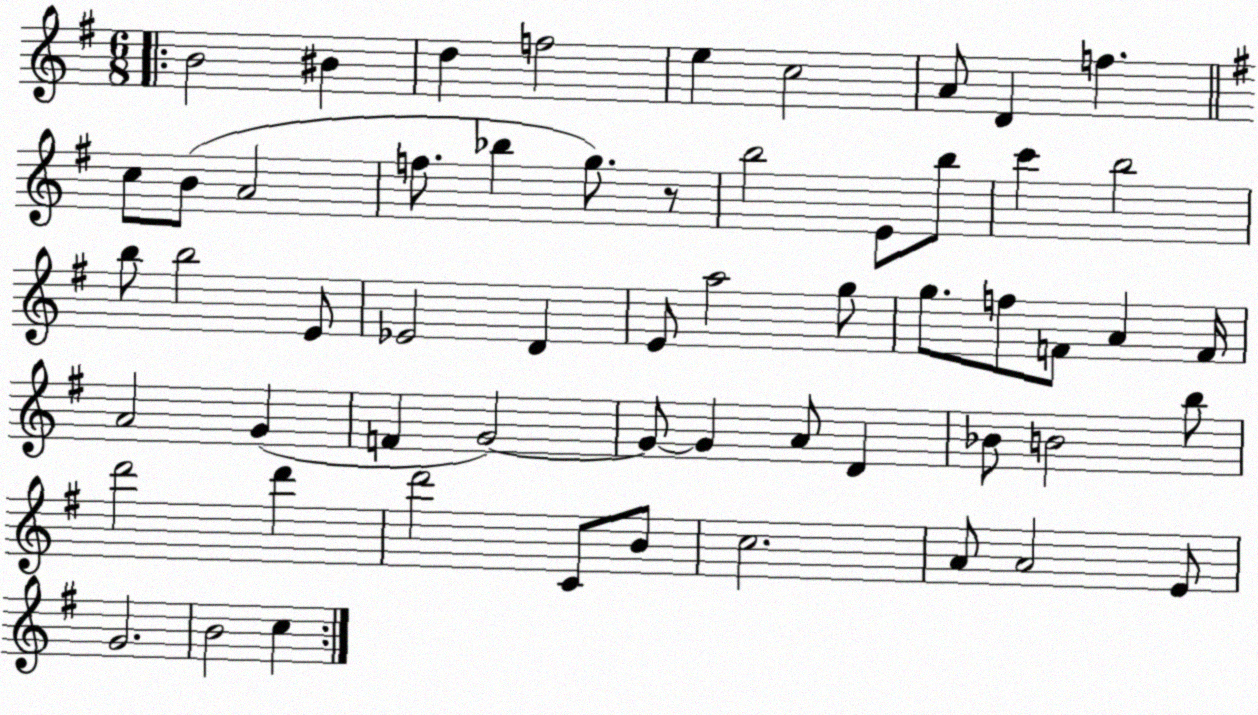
X:1
T:
M:6/8
L:1/8
K:G
|: B4 ^B2 | d2 =f4 | e2 c4 | A D2 =f3 ||
K:Em
c (B A4 | =f3/2 _b2 g3/2) z | b4 E b | c'2 b4 |
b b4 E | _E4 D2 | E a4 g | g3/2 =f =F A2 =F/2 |
A4 (G2 | =F2 G4-) | G- G2 A D2 | _B =B4 =b |
d'4 d'2 | d'4 C B | c6 | A A4 E |
G6 | B4 c2 :|